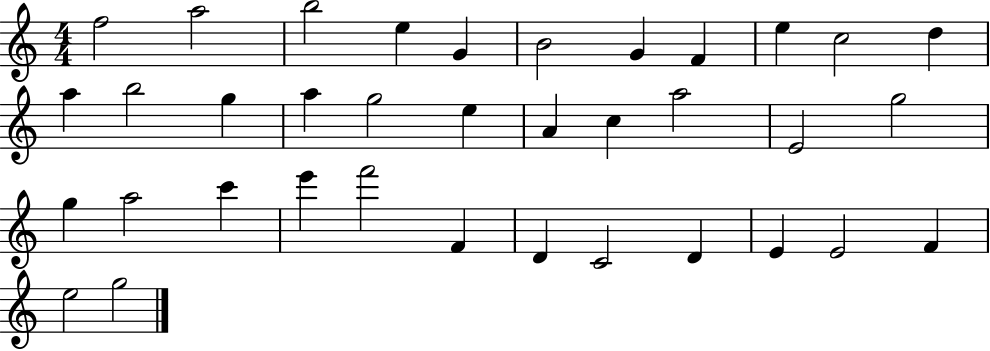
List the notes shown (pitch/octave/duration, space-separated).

F5/h A5/h B5/h E5/q G4/q B4/h G4/q F4/q E5/q C5/h D5/q A5/q B5/h G5/q A5/q G5/h E5/q A4/q C5/q A5/h E4/h G5/h G5/q A5/h C6/q E6/q F6/h F4/q D4/q C4/h D4/q E4/q E4/h F4/q E5/h G5/h